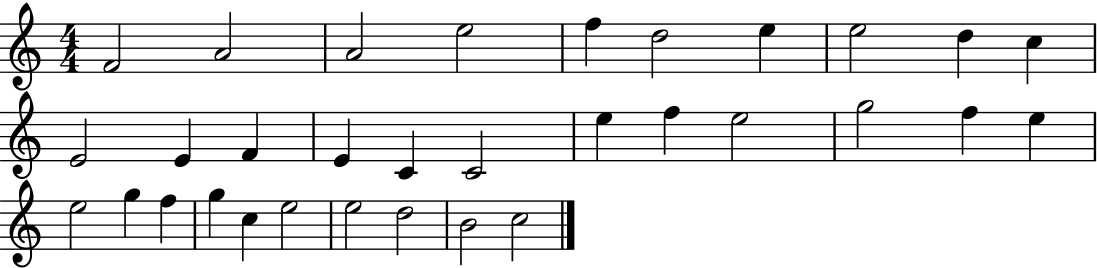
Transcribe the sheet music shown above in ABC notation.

X:1
T:
M:4/4
L:1/8
K:C
F4 A4 | A4 e4 | f2 d4 e2 | e4 d2 c2 |
E4 E2 F2 | E2 C2 C4 | e2 f2 e4 | g4 f2 e2 |
e4 g2 f2 | g2 c2 e4 | e4 d4 | B4 c4 |]